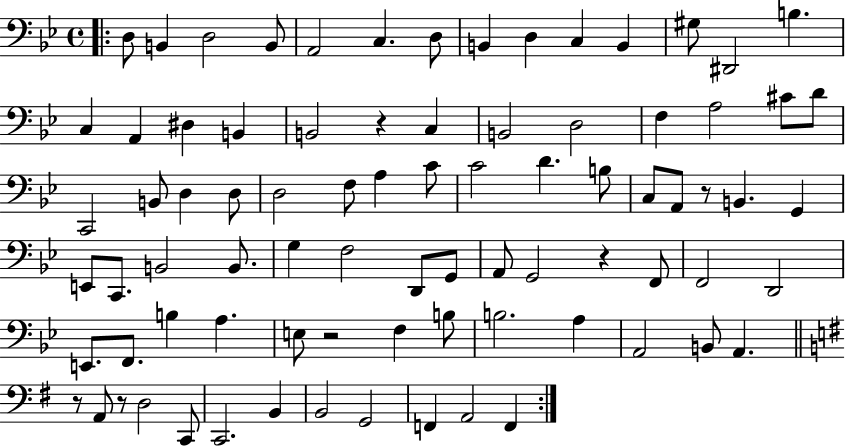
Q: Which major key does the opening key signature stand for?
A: Bb major